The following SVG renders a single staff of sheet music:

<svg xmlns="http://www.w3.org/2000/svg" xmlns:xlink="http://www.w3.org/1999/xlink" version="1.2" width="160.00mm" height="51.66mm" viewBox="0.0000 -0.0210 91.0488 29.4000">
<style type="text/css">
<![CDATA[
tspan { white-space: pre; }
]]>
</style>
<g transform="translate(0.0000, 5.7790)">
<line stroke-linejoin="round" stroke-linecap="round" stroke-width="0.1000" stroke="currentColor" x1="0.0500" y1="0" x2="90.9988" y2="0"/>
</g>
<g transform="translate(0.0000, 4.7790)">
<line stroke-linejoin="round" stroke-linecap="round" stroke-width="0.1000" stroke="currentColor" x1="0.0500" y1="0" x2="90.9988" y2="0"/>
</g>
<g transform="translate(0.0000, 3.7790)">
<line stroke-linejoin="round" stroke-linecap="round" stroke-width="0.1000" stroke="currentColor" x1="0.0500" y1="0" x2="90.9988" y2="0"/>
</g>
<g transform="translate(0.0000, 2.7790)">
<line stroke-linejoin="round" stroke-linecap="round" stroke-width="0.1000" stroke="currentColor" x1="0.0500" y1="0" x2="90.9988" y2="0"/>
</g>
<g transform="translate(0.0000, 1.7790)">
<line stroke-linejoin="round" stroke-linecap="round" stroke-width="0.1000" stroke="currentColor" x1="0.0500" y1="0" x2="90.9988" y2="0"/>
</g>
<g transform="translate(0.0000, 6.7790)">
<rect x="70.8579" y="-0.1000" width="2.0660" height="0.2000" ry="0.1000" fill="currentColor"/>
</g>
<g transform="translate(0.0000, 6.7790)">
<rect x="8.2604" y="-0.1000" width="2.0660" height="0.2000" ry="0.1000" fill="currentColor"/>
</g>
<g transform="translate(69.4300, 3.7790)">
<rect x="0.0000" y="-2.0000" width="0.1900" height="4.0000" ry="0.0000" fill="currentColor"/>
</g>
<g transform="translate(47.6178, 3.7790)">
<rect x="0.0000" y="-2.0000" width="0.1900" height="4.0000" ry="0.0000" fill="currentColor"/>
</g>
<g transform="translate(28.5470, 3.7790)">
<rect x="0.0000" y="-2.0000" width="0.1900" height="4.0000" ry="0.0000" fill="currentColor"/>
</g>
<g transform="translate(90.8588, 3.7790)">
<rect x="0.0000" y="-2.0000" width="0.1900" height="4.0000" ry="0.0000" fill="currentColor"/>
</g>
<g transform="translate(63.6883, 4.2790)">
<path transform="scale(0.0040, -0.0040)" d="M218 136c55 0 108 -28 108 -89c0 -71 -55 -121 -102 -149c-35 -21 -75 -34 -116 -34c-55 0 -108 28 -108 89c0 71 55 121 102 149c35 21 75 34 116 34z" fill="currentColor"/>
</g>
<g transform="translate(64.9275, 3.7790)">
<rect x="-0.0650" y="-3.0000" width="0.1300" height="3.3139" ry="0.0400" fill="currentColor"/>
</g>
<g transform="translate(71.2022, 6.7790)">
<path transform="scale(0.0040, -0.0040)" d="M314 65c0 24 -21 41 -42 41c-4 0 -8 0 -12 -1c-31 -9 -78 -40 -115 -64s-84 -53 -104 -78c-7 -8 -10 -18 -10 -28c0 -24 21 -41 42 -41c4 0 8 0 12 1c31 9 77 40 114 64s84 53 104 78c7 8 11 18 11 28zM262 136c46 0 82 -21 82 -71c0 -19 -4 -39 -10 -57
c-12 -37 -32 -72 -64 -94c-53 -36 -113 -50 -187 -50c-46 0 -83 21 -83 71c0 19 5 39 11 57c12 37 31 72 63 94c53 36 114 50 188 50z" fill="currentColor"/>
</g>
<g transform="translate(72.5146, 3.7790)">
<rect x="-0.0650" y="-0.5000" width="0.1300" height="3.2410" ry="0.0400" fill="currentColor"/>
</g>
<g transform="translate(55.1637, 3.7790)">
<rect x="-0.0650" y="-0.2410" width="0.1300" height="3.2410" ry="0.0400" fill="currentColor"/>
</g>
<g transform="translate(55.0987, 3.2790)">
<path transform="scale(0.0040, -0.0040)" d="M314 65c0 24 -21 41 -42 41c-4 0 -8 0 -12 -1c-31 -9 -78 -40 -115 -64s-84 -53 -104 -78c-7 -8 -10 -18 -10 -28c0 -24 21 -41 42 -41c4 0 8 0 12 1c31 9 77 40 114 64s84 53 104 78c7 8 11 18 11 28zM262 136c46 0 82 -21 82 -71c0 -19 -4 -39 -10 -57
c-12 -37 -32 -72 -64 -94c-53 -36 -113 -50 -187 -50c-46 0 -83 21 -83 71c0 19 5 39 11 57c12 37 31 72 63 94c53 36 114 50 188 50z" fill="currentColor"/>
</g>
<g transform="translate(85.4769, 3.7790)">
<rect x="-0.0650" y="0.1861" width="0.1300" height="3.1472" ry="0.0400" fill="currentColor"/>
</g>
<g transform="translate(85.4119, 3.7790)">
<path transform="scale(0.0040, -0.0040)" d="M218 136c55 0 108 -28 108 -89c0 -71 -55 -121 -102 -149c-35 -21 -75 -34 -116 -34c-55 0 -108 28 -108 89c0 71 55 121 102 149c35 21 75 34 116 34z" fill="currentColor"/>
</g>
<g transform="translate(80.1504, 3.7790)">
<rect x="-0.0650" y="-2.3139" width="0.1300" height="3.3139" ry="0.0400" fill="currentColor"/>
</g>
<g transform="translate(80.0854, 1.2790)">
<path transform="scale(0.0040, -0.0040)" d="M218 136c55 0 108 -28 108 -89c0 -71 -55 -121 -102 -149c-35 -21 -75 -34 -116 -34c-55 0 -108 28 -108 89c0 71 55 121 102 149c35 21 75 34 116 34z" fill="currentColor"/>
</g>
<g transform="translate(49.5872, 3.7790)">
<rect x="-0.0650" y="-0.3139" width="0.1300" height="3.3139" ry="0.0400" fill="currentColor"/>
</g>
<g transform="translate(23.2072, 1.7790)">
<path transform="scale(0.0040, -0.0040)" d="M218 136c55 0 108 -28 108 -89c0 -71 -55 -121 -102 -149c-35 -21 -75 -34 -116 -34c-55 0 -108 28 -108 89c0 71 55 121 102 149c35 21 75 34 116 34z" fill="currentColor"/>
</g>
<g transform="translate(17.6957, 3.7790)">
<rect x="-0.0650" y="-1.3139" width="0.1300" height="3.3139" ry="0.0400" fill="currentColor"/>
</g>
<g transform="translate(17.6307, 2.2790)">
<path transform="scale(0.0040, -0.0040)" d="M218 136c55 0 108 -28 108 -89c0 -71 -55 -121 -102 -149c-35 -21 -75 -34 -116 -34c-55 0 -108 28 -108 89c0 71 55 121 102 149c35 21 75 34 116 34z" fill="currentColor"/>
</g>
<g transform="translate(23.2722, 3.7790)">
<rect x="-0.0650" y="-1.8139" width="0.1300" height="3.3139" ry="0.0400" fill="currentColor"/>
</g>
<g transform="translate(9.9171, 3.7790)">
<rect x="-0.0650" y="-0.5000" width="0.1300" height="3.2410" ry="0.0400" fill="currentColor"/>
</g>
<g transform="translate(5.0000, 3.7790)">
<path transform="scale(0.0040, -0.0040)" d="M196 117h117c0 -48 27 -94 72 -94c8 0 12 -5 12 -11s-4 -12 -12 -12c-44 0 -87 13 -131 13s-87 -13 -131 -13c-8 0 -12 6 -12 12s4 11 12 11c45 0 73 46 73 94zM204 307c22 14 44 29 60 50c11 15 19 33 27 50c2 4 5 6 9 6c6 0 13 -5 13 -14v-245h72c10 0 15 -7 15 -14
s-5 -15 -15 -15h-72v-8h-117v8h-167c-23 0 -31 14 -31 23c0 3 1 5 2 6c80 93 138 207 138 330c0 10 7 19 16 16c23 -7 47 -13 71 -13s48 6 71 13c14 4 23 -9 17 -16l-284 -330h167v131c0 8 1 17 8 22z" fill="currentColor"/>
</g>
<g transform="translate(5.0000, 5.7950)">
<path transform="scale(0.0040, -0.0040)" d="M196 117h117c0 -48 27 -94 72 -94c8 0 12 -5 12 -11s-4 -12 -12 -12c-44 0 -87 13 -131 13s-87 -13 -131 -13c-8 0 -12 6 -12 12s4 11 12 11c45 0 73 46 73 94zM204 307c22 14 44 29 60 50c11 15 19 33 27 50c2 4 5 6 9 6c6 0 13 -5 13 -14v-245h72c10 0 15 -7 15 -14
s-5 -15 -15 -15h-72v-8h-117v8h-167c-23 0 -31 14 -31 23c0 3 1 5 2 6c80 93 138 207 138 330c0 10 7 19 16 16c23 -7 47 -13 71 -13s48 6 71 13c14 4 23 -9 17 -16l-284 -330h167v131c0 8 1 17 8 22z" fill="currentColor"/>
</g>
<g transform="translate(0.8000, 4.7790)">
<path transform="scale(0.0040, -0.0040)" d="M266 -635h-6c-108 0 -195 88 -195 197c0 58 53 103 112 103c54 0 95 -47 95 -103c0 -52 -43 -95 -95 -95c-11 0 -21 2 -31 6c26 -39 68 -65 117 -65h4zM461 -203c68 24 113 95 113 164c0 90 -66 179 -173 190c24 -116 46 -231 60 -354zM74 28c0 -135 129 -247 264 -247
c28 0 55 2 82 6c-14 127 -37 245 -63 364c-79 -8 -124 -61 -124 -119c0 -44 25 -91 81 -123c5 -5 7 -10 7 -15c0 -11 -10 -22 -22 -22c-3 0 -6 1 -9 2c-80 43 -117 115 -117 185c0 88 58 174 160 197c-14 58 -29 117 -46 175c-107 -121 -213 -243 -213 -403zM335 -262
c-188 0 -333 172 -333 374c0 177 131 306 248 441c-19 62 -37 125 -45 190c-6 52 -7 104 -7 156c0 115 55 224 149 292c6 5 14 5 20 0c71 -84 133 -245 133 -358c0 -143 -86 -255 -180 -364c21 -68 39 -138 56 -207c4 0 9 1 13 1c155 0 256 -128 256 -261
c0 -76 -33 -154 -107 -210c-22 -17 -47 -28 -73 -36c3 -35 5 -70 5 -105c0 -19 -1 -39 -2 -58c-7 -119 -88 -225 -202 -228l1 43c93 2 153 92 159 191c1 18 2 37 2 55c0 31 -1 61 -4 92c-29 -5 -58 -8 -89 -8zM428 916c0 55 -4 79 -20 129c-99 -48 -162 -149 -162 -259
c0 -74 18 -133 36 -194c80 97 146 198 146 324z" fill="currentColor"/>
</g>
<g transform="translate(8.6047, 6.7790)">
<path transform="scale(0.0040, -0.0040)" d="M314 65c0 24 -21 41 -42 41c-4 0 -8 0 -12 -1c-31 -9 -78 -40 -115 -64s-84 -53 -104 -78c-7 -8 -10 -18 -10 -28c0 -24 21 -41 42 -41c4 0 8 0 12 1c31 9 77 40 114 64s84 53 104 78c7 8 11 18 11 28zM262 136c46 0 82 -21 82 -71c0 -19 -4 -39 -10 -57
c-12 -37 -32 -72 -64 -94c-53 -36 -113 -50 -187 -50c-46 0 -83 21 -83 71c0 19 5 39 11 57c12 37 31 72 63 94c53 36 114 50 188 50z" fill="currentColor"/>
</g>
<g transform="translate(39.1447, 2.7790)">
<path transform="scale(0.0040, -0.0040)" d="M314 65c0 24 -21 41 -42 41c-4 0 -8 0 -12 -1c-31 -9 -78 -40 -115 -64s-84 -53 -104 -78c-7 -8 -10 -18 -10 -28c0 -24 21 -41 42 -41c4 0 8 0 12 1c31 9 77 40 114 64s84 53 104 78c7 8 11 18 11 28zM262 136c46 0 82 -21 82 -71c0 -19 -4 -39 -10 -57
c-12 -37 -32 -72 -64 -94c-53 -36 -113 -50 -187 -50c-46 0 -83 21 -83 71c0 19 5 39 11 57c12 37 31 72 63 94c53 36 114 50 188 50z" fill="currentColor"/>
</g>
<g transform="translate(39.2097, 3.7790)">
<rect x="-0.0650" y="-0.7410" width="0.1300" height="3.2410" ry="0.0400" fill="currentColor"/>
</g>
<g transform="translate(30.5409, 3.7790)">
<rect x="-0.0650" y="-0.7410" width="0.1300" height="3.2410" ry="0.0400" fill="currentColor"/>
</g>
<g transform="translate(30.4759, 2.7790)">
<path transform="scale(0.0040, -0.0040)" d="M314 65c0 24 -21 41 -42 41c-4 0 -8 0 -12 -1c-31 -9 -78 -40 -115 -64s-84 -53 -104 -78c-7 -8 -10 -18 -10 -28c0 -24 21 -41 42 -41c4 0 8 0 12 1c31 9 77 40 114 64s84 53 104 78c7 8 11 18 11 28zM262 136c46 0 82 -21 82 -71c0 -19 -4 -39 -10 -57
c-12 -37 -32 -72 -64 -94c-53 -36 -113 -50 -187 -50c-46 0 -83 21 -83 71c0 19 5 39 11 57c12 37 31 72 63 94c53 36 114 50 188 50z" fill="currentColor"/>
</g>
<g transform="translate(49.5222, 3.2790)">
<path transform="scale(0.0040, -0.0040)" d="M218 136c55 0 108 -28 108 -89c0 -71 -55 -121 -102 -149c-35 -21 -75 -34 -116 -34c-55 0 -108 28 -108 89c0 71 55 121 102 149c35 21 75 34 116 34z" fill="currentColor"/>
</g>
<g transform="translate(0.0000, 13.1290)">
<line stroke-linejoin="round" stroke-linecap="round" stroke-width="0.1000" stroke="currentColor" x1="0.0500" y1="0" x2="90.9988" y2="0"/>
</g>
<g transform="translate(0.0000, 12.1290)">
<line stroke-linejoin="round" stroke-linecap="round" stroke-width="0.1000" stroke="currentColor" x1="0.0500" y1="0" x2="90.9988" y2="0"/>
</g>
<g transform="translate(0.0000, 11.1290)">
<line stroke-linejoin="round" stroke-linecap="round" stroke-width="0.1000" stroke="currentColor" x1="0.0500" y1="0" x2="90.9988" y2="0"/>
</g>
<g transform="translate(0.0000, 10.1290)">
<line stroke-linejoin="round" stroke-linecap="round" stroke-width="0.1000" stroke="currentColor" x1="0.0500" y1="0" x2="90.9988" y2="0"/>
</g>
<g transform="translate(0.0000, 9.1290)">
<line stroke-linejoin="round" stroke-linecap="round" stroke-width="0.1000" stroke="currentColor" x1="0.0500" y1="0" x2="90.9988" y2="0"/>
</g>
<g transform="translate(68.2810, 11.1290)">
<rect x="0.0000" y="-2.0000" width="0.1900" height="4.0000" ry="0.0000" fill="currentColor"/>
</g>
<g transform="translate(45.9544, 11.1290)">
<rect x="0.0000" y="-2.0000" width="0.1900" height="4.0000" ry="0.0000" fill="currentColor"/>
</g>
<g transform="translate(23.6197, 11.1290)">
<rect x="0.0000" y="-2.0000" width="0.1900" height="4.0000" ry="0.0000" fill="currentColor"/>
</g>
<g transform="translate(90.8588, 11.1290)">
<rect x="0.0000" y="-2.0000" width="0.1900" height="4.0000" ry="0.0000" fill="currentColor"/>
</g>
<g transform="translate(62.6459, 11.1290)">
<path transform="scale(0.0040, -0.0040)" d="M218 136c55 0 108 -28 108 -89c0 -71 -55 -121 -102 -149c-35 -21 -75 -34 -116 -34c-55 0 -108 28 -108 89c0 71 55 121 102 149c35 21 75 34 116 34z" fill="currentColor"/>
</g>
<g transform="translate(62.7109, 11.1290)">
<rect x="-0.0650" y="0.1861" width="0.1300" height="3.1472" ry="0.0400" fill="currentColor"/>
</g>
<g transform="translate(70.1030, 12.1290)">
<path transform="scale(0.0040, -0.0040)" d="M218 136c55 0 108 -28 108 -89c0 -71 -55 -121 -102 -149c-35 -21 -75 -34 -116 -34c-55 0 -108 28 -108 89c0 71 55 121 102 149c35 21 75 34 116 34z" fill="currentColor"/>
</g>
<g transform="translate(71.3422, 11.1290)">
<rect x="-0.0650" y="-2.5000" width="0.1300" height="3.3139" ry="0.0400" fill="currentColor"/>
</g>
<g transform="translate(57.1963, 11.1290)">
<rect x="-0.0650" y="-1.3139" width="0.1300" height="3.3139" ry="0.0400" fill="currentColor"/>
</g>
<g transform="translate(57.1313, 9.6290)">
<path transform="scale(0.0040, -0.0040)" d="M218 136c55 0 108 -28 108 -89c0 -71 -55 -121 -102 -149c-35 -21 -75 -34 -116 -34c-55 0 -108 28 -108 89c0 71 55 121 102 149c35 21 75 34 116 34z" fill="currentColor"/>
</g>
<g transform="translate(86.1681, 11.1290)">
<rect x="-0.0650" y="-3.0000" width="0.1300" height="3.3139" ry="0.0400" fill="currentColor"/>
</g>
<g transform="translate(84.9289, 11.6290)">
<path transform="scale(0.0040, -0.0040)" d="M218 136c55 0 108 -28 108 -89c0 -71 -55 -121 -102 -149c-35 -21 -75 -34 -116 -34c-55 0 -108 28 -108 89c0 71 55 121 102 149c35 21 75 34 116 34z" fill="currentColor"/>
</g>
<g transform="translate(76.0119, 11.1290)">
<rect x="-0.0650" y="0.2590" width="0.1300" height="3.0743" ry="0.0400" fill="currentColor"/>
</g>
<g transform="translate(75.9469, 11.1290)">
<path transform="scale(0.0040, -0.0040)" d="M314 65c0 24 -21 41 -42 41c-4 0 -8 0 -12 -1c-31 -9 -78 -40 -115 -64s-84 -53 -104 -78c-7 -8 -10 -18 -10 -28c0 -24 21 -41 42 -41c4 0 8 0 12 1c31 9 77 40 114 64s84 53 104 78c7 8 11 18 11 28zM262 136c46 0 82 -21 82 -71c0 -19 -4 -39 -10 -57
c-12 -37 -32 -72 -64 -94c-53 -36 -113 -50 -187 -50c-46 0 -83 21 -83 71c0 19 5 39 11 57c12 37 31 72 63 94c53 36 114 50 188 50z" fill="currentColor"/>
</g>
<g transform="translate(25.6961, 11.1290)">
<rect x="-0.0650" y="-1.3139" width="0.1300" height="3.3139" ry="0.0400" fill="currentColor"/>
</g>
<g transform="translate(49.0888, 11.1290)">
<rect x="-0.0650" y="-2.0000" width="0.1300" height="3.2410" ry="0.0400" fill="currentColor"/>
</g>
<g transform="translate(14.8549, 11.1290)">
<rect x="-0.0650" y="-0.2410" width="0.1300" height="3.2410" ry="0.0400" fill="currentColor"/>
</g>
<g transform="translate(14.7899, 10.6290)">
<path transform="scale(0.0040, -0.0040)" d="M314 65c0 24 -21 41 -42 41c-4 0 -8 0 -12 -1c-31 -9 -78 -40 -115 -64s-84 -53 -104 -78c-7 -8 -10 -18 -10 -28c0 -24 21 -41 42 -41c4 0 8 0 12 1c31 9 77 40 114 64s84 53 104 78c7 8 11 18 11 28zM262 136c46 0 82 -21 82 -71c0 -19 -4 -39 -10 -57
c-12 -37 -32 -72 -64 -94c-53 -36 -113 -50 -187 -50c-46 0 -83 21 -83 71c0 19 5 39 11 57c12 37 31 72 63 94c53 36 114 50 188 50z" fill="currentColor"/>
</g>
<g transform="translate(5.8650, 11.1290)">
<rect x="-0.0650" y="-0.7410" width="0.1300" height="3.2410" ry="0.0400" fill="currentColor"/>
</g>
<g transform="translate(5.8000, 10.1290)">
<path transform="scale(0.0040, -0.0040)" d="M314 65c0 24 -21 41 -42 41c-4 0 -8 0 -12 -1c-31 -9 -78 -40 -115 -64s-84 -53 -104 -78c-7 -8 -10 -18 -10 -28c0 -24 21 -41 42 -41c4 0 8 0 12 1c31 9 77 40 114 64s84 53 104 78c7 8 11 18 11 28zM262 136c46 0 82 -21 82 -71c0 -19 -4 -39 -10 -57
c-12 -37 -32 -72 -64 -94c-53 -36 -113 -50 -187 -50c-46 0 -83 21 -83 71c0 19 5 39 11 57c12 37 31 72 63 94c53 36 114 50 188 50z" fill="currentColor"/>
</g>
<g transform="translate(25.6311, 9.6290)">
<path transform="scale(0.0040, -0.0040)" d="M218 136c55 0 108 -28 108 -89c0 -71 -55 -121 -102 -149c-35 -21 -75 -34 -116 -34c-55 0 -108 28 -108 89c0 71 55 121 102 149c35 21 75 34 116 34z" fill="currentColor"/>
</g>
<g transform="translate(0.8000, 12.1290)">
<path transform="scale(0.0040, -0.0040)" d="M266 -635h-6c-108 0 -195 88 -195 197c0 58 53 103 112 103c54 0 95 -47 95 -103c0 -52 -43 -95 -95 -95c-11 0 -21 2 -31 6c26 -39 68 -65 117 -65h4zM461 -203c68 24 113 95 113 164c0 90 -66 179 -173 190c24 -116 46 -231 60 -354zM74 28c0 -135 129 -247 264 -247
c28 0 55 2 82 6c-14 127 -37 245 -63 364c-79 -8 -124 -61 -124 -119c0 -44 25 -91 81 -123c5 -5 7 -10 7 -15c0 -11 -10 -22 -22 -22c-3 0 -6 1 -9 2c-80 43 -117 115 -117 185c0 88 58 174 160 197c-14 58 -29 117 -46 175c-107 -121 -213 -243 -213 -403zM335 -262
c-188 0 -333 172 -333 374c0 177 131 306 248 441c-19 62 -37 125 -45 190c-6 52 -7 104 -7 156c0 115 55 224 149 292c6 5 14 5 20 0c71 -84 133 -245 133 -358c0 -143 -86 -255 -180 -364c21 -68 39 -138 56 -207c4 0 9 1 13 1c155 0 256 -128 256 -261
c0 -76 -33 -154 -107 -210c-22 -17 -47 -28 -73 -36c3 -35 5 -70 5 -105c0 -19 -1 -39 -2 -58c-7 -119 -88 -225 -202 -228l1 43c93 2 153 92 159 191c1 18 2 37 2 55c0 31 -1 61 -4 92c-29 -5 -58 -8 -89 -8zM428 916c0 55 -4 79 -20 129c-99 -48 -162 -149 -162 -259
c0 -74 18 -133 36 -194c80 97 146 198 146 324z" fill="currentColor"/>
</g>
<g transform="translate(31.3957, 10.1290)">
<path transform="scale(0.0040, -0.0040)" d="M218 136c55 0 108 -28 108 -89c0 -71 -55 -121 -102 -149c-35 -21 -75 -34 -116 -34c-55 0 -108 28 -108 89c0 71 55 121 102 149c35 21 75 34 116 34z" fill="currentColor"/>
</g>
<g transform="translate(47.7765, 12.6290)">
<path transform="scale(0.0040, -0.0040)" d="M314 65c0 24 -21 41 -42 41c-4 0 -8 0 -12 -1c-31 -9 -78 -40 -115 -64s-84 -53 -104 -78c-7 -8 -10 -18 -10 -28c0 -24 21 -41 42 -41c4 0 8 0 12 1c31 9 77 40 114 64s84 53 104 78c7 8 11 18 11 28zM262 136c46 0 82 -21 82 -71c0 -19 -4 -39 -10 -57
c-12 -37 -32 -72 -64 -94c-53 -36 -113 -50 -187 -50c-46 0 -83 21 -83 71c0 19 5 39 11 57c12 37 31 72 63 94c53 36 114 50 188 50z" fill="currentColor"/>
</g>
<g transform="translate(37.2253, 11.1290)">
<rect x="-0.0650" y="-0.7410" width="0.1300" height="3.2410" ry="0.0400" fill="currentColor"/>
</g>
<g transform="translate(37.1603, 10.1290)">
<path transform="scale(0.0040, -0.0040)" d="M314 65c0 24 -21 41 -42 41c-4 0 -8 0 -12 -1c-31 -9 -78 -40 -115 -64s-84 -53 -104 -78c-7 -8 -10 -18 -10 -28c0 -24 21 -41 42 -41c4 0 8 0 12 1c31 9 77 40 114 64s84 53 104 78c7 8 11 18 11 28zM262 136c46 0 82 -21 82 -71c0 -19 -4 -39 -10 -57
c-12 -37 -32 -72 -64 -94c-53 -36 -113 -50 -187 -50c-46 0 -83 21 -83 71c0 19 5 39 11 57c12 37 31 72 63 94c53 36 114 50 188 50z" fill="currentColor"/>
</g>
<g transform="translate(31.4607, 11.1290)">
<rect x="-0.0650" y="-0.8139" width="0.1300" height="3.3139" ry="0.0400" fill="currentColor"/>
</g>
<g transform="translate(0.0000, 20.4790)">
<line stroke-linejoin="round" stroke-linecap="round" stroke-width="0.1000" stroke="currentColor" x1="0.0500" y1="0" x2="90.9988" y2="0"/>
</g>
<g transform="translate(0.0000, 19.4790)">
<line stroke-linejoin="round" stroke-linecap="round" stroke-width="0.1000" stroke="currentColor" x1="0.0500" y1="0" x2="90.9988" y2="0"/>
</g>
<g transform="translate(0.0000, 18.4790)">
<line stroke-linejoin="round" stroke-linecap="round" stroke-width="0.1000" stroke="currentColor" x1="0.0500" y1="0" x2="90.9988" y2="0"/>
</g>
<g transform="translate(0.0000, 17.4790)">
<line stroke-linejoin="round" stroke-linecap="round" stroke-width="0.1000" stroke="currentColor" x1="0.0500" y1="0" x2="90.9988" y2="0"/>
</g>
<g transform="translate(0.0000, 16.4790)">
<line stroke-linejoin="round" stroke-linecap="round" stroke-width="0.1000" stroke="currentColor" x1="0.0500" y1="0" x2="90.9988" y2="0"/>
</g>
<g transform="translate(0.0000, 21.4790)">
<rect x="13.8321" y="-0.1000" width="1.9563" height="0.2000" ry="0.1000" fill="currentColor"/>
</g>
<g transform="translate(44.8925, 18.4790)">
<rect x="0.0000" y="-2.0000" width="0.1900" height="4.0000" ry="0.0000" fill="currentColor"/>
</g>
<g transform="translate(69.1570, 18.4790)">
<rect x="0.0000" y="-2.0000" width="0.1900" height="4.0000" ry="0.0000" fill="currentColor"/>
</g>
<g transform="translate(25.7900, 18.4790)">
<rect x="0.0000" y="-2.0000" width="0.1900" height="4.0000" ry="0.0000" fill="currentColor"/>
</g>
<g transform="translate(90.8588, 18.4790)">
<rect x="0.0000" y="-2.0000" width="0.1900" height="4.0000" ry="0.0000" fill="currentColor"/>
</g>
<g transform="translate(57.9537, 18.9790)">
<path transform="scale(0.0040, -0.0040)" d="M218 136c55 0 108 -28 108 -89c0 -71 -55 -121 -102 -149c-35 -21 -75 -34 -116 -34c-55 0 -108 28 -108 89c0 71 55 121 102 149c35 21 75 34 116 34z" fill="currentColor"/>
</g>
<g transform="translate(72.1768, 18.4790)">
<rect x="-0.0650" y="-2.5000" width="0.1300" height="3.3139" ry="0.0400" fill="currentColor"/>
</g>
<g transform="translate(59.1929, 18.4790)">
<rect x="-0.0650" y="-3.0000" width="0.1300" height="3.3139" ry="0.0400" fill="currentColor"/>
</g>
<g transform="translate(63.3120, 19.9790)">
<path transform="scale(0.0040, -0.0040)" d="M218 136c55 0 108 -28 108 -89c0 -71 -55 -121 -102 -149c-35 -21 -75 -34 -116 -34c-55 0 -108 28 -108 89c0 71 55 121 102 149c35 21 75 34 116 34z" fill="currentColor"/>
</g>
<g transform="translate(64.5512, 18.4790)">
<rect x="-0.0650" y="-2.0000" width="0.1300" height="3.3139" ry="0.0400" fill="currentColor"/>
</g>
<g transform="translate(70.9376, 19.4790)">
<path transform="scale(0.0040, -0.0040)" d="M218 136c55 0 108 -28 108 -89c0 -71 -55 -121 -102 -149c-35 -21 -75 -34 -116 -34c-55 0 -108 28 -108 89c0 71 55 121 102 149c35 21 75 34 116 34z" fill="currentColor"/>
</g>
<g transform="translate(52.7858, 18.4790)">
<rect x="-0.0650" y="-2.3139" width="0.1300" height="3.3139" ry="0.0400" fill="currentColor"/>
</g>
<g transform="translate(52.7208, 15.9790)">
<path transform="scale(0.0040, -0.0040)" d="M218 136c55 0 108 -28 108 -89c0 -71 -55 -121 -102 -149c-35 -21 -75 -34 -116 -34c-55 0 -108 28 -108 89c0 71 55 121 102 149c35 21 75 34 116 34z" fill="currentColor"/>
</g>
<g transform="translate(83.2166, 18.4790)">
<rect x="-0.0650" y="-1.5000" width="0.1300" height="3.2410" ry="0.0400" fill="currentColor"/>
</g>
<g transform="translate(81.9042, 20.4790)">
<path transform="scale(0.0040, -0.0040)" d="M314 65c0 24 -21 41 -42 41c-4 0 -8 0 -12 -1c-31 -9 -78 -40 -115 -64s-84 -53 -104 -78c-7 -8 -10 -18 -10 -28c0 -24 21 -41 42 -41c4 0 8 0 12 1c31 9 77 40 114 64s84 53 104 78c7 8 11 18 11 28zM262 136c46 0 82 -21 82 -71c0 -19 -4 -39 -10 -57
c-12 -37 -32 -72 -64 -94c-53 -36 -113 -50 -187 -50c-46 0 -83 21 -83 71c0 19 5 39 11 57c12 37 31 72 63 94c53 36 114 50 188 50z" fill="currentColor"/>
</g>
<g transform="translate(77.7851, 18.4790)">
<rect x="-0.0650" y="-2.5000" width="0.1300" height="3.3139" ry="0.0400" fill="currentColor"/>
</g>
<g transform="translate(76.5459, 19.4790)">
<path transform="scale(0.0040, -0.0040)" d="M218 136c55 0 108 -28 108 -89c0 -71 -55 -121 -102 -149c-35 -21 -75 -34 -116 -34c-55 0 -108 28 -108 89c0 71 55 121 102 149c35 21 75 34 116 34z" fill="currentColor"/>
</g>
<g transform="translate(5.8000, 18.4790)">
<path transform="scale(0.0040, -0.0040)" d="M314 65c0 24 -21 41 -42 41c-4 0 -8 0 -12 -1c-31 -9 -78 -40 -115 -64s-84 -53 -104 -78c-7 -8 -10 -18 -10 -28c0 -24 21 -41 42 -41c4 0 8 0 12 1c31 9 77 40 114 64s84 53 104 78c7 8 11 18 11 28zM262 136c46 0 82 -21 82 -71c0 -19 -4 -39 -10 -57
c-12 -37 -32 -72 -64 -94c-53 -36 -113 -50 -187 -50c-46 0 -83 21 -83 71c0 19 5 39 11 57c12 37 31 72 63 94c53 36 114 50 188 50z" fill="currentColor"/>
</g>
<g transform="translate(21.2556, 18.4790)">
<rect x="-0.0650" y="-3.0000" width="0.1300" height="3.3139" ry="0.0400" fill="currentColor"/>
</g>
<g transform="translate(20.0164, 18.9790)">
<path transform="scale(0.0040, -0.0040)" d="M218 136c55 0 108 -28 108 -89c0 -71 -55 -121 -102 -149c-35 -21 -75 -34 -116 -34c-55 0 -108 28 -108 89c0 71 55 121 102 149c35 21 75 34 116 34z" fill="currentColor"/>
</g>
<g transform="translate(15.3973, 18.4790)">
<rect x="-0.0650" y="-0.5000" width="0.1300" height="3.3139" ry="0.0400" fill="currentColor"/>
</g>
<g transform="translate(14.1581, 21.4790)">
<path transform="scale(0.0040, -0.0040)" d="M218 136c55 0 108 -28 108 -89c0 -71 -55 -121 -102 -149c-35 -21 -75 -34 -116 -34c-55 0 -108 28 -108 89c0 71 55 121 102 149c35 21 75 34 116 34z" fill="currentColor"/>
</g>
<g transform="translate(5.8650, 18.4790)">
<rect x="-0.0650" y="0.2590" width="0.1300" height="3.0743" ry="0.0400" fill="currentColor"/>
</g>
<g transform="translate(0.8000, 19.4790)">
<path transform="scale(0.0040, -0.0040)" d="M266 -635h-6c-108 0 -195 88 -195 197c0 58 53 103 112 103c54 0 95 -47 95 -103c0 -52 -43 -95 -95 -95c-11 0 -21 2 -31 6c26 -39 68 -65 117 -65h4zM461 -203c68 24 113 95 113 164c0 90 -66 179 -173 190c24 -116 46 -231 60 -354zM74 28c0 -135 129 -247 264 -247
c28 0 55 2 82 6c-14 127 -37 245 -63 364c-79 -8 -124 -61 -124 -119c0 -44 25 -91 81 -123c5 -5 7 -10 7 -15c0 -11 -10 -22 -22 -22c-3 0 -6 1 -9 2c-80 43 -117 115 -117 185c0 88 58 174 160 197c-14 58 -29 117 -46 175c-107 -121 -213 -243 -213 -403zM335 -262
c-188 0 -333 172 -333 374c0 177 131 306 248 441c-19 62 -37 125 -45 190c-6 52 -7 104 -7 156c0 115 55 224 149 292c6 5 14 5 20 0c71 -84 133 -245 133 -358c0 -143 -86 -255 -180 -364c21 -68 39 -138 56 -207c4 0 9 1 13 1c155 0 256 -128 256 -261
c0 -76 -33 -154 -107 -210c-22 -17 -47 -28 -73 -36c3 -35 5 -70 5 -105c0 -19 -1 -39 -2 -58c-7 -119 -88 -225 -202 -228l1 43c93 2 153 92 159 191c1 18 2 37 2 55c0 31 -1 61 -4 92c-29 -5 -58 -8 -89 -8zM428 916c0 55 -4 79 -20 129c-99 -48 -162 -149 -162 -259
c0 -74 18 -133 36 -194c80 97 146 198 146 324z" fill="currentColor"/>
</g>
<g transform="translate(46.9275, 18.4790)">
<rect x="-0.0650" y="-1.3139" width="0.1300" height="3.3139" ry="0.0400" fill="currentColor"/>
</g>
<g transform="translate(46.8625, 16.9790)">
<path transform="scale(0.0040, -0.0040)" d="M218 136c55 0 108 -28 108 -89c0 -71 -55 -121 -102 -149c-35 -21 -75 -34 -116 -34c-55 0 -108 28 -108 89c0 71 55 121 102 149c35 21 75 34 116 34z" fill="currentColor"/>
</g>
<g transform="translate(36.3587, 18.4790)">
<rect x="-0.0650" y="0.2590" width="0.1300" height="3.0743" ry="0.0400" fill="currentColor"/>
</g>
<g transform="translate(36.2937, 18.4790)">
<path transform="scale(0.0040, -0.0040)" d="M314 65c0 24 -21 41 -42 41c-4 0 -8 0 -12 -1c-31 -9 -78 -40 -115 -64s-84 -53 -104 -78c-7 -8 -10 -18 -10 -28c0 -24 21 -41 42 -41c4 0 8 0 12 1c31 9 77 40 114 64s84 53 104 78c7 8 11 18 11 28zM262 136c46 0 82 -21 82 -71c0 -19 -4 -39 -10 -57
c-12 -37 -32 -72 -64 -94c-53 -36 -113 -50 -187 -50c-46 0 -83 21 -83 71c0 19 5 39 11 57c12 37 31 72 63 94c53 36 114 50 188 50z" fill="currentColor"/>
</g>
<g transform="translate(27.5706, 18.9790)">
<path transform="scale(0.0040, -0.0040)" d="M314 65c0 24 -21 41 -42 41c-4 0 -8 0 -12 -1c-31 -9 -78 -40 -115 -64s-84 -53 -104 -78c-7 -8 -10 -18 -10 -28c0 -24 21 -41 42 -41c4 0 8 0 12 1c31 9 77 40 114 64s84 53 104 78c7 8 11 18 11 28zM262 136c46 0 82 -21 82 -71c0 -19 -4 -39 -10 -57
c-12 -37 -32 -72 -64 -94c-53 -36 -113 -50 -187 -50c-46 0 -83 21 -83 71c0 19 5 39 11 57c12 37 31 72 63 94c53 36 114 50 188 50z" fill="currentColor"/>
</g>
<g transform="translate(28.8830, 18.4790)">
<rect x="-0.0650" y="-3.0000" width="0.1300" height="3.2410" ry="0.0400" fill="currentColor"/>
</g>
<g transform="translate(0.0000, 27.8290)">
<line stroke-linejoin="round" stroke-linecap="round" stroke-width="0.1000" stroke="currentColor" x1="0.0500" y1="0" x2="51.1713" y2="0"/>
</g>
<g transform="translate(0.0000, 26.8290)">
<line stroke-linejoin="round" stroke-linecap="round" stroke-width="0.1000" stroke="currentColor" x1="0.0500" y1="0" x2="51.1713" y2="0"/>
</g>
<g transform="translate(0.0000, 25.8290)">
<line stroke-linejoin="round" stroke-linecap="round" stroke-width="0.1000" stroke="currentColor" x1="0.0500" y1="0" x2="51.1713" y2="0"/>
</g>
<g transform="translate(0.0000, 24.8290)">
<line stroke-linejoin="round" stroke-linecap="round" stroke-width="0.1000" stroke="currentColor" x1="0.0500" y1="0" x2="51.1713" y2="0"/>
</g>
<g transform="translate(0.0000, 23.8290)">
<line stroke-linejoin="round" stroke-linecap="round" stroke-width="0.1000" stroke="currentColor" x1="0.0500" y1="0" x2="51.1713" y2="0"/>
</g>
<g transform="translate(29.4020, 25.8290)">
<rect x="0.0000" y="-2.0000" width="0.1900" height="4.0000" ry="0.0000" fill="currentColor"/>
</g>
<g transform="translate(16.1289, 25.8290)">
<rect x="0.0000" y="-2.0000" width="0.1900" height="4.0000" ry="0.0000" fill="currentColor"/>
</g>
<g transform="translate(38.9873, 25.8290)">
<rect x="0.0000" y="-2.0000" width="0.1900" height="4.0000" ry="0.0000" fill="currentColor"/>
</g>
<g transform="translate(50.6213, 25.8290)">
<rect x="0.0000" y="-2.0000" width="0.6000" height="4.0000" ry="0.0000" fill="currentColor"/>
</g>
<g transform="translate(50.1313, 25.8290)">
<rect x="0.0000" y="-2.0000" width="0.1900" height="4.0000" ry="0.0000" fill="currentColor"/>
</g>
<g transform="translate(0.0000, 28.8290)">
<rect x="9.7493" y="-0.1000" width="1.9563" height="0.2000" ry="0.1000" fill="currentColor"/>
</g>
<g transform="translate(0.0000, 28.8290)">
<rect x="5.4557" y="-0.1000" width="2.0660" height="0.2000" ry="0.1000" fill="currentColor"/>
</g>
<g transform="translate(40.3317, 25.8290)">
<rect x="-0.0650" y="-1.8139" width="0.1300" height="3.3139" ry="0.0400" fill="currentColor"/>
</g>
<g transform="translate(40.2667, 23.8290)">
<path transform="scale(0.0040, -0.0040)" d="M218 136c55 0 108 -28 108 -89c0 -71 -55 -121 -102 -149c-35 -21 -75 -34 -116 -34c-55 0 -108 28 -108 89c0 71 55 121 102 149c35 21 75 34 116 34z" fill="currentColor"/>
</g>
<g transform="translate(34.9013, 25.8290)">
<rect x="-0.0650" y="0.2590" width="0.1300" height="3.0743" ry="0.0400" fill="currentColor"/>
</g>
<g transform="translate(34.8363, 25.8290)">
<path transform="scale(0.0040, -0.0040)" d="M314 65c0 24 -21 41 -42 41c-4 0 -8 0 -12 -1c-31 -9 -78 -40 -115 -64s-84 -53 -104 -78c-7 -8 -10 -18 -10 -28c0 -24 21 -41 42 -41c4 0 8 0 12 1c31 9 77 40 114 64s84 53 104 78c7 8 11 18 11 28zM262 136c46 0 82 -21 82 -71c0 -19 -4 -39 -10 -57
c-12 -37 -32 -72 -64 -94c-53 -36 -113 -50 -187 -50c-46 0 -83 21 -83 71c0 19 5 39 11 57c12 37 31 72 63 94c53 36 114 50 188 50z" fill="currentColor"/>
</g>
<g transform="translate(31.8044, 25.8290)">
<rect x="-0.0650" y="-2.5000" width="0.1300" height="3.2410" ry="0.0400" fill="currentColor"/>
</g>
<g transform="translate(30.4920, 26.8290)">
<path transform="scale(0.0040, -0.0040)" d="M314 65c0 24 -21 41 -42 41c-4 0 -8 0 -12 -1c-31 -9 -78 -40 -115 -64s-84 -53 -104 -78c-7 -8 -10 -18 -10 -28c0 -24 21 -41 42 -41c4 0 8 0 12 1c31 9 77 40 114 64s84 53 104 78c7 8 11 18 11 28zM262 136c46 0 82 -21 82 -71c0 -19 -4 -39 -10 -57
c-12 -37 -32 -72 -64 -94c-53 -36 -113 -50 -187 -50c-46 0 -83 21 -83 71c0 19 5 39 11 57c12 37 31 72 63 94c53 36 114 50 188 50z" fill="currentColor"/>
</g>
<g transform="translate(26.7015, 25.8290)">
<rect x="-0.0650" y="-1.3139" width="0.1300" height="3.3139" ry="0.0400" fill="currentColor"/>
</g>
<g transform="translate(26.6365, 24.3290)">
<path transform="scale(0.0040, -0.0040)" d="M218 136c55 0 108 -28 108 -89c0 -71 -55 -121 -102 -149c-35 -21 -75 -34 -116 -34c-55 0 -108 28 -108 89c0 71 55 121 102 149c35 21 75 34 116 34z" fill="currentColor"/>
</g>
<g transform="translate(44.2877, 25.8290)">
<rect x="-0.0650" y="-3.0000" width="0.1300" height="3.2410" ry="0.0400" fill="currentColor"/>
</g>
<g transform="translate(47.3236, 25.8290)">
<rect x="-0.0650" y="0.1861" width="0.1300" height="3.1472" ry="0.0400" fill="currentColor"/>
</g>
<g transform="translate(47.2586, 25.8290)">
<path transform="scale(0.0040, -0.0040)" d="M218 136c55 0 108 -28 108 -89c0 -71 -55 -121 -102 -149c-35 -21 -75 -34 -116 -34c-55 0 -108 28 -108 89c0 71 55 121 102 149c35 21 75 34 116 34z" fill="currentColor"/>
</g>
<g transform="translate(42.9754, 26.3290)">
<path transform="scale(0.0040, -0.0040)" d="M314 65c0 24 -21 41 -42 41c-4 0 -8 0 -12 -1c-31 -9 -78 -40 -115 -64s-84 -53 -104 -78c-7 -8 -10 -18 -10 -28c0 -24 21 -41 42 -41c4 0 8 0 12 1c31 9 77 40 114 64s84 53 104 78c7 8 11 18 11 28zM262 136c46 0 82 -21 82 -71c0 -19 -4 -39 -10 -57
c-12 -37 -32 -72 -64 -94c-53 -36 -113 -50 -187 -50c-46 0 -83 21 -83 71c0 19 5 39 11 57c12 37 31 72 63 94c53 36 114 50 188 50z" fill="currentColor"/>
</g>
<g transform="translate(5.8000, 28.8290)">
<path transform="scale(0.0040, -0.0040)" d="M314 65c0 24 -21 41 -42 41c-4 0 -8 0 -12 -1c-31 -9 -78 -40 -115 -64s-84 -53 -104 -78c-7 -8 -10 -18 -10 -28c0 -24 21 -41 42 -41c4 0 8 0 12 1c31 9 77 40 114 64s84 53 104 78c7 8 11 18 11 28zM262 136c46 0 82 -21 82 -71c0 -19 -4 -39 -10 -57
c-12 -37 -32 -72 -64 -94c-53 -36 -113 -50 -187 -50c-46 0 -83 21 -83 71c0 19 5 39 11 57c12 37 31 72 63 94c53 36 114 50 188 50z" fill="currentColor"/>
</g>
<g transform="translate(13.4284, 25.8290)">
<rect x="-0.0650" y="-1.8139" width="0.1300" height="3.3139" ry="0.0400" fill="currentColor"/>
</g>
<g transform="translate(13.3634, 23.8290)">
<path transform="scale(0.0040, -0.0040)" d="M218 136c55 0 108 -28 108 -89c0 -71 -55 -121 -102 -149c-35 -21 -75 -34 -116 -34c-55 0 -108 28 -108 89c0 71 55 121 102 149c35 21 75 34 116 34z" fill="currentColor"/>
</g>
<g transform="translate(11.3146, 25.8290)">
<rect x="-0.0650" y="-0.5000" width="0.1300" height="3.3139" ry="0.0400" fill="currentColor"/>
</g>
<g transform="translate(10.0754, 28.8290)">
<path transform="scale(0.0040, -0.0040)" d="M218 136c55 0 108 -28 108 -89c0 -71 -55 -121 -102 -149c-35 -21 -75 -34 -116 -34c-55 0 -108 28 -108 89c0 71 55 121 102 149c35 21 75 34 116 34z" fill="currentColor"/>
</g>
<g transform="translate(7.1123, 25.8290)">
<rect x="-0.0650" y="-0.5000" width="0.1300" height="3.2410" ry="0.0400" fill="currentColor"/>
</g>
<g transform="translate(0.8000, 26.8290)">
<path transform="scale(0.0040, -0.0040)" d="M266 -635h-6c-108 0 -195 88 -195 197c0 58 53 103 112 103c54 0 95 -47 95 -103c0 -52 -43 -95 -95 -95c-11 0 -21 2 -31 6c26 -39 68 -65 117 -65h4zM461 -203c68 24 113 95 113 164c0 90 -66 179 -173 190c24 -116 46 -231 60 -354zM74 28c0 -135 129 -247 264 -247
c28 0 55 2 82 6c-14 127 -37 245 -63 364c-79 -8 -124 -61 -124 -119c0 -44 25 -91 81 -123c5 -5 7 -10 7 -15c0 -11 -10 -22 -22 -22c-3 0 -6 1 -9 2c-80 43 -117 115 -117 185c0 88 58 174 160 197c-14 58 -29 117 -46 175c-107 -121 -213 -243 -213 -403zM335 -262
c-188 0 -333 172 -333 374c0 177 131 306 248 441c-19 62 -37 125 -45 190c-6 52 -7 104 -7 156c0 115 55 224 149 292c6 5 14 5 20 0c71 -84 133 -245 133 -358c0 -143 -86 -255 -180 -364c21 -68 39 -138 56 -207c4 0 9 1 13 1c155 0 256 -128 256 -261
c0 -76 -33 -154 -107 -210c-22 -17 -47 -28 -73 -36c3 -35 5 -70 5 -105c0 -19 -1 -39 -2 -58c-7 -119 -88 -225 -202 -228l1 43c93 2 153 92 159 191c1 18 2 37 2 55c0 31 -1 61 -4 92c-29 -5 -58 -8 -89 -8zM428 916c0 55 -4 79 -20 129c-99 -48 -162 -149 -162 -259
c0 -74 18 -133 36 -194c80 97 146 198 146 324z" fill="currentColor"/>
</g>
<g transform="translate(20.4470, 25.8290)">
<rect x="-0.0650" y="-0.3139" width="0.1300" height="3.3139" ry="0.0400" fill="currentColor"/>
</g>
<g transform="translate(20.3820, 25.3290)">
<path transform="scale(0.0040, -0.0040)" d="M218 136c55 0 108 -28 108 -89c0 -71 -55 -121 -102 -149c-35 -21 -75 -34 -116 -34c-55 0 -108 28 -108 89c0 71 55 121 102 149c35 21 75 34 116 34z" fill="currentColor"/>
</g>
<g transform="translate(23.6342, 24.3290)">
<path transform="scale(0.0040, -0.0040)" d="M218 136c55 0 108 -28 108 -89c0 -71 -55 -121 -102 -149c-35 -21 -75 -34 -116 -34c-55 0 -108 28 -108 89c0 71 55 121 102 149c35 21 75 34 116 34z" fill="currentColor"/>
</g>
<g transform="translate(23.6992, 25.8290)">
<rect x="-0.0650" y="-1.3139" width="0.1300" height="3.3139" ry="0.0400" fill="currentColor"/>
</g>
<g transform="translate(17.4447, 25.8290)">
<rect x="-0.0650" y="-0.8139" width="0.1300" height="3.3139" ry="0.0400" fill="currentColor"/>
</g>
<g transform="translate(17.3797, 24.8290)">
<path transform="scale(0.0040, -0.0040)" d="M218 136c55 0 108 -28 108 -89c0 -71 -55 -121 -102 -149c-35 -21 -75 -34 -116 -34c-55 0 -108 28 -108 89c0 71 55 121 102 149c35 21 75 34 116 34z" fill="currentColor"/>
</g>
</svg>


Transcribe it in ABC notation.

X:1
T:
M:4/4
L:1/8
K:C
C4 e2 f2 | d4 d4 | c2 c4 A2 | C4 g2 B2 |
d4 c4 | e2 d2 d4 | F4 e2 B2 | G2 B4 A2 |
B4 C2 A2 | A4 B4 | e2 g2 A2 F2 | G2 G2 E4 |
C4 C2 f2 | d2 c2 e2 e2 | G4 B4 | f2 A4 B2 |]